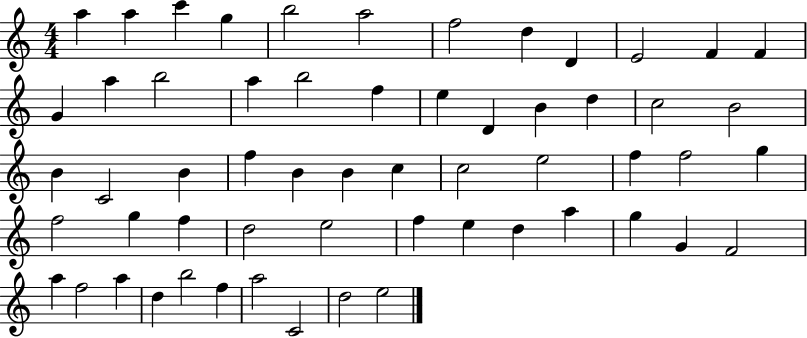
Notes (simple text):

A5/q A5/q C6/q G5/q B5/h A5/h F5/h D5/q D4/q E4/h F4/q F4/q G4/q A5/q B5/h A5/q B5/h F5/q E5/q D4/q B4/q D5/q C5/h B4/h B4/q C4/h B4/q F5/q B4/q B4/q C5/q C5/h E5/h F5/q F5/h G5/q F5/h G5/q F5/q D5/h E5/h F5/q E5/q D5/q A5/q G5/q G4/q F4/h A5/q F5/h A5/q D5/q B5/h F5/q A5/h C4/h D5/h E5/h